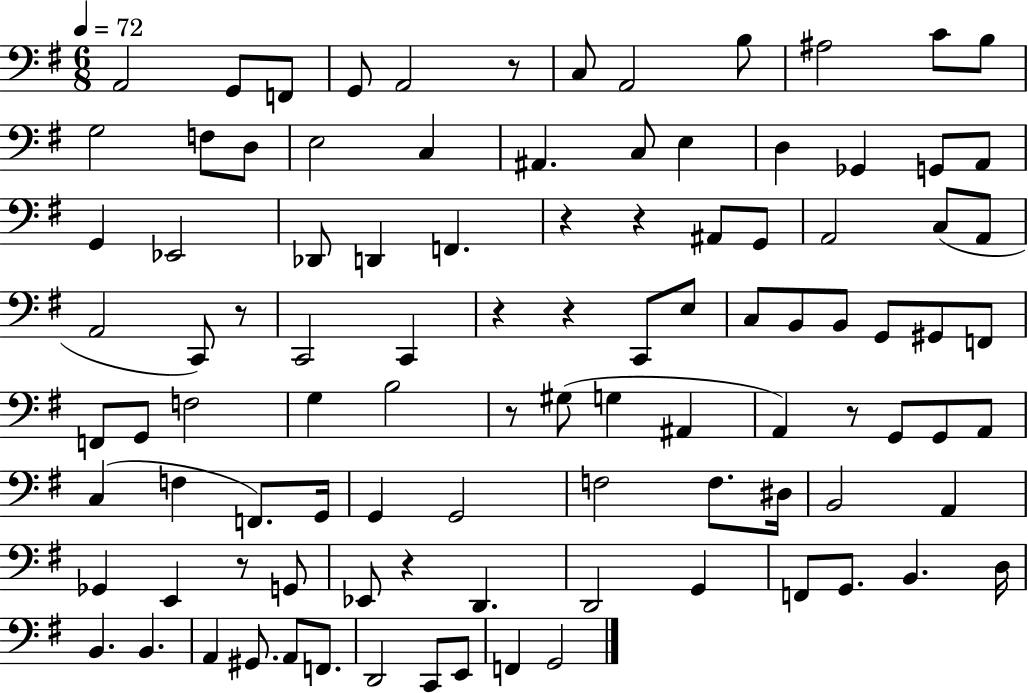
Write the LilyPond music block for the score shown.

{
  \clef bass
  \numericTimeSignature
  \time 6/8
  \key g \major
  \tempo 4 = 72
  a,2 g,8 f,8 | g,8 a,2 r8 | c8 a,2 b8 | ais2 c'8 b8 | \break g2 f8 d8 | e2 c4 | ais,4. c8 e4 | d4 ges,4 g,8 a,8 | \break g,4 ees,2 | des,8 d,4 f,4. | r4 r4 ais,8 g,8 | a,2 c8( a,8 | \break a,2 c,8) r8 | c,2 c,4 | r4 r4 c,8 e8 | c8 b,8 b,8 g,8 gis,8 f,8 | \break f,8 g,8 f2 | g4 b2 | r8 gis8( g4 ais,4 | a,4) r8 g,8 g,8 a,8 | \break c4( f4 f,8.) g,16 | g,4 g,2 | f2 f8. dis16 | b,2 a,4 | \break ges,4 e,4 r8 g,8 | ees,8 r4 d,4. | d,2 g,4 | f,8 g,8. b,4. d16 | \break b,4. b,4. | a,4 gis,8. a,8 f,8. | d,2 c,8 e,8 | f,4 g,2 | \break \bar "|."
}